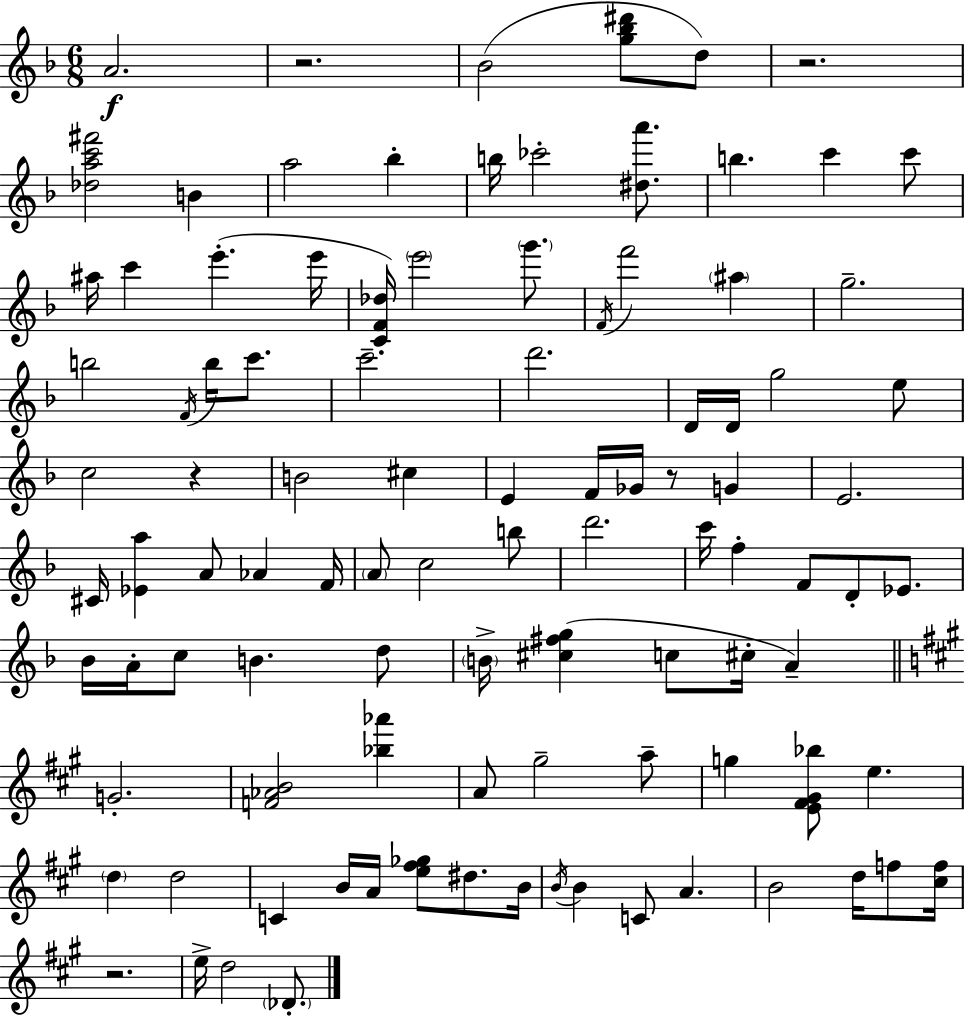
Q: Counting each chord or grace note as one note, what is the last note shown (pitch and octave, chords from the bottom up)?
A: Db4